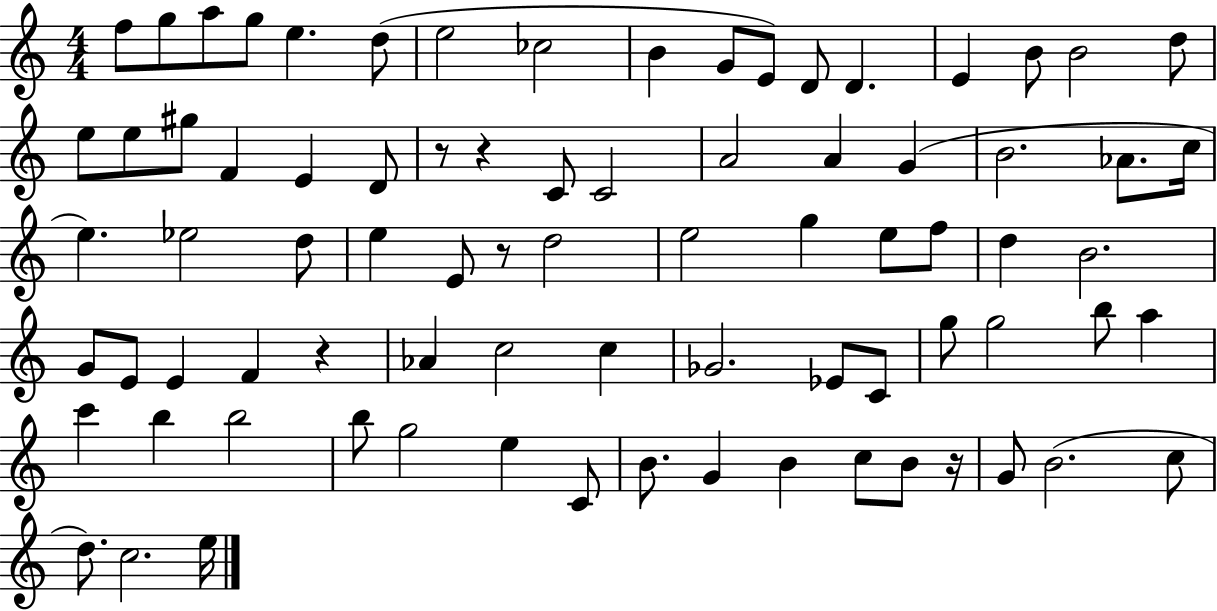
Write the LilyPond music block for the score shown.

{
  \clef treble
  \numericTimeSignature
  \time 4/4
  \key c \major
  f''8 g''8 a''8 g''8 e''4. d''8( | e''2 ces''2 | b'4 g'8 e'8) d'8 d'4. | e'4 b'8 b'2 d''8 | \break e''8 e''8 gis''8 f'4 e'4 d'8 | r8 r4 c'8 c'2 | a'2 a'4 g'4( | b'2. aes'8. c''16 | \break e''4.) ees''2 d''8 | e''4 e'8 r8 d''2 | e''2 g''4 e''8 f''8 | d''4 b'2. | \break g'8 e'8 e'4 f'4 r4 | aes'4 c''2 c''4 | ges'2. ees'8 c'8 | g''8 g''2 b''8 a''4 | \break c'''4 b''4 b''2 | b''8 g''2 e''4 c'8 | b'8. g'4 b'4 c''8 b'8 r16 | g'8 b'2.( c''8 | \break d''8.) c''2. e''16 | \bar "|."
}